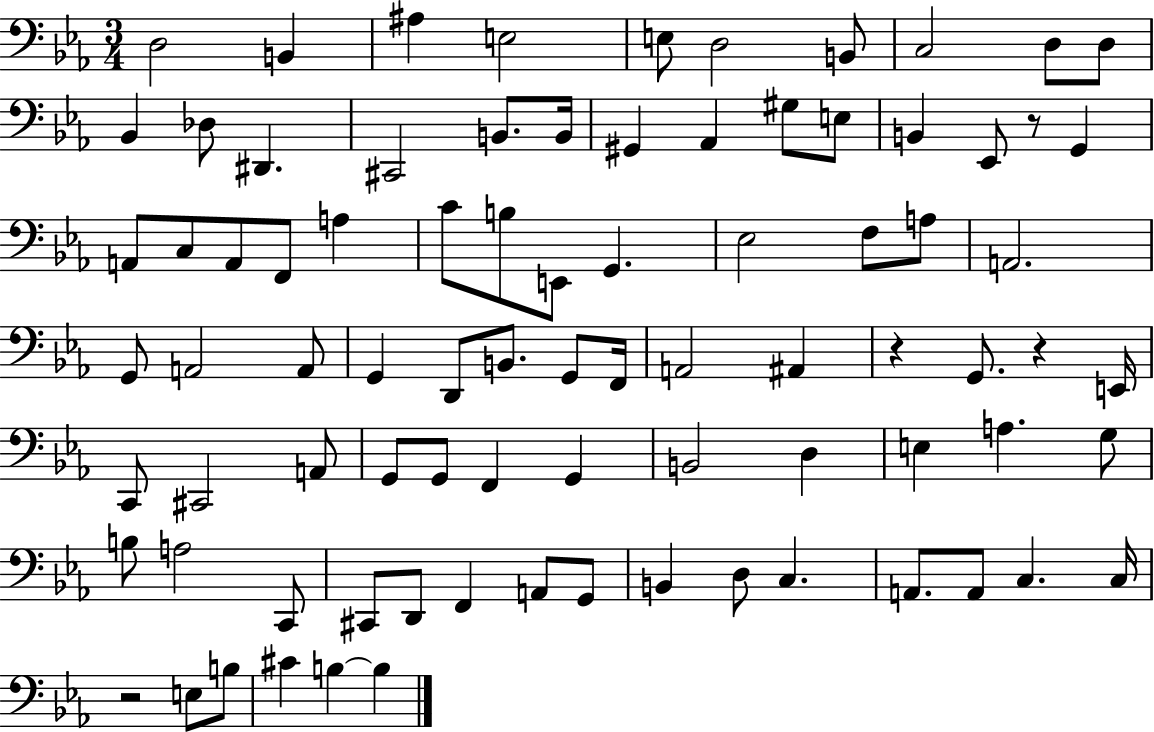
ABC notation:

X:1
T:
M:3/4
L:1/8
K:Eb clef=bass
D,4 =B,,2 | ^A,2 =E,4 | =E, D,4 =B,, | C,4 D, D, |
B,,2 _D, ^D,,3 | ^C,,4 =B,,3/2 =B,,/2 | ^G,,2 A,,2 ^G, =E, | =B,,2 E,, z G,,2 |
=A,, C, =A,, F,, =A,2 | C =B, =E,, G,,3 | E,4 F, =A, | =A,,6 |
G,, =A,,4 =A,, | G,,2 D,, =B,,3/2 G,, F,,/2 | =A,,4 ^A,,2 | z2 G,,3/2 z2 =E,,/2 |
C,, ^C,,4 =A,, | G,, G,, F,,2 G,,2 | =B,,4 D,2 | =E,2 =A,3 G, |
=B, =A,4 C,, | ^C,, D,, F,,2 =A,, G,, | =B,,2 D, C,3 | =A,,3/2 =A,, C,3 C,/2 |
z4 =E, =B, | ^C2 =B,2- =B,2 |]